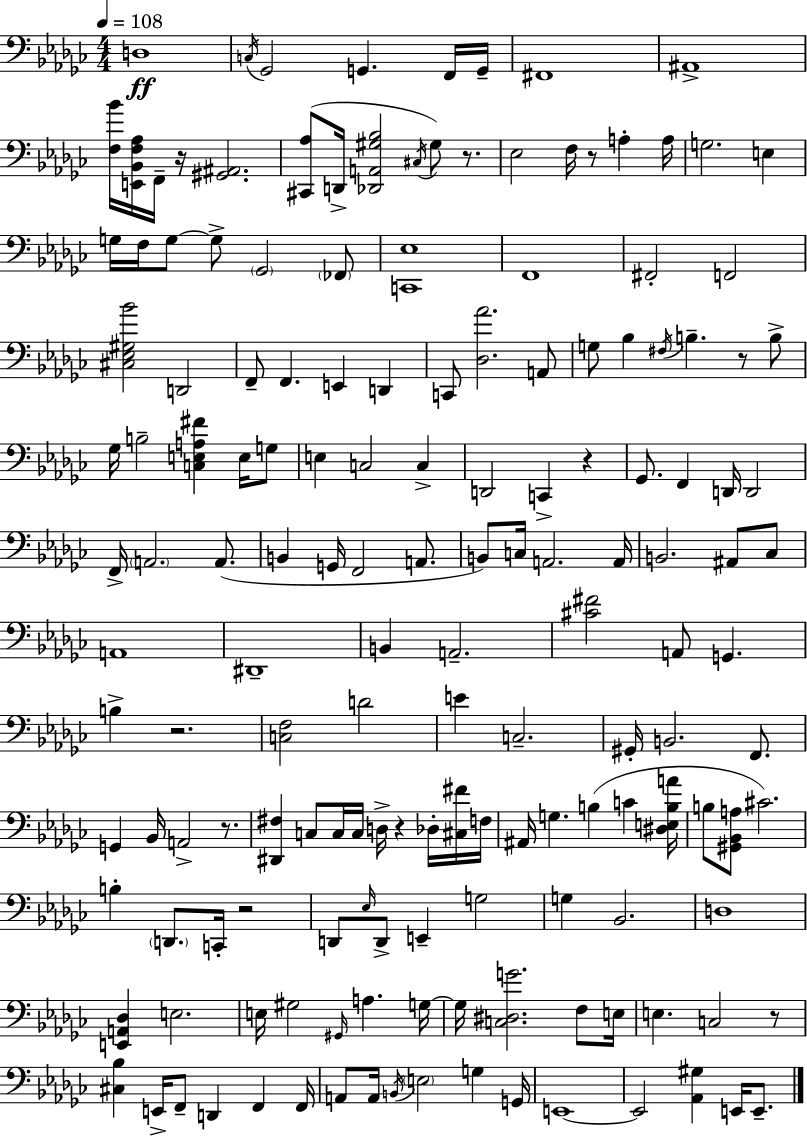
D3/w {C3/s} Gb2/h G2/q. F2/s G2/s F#2/w A#2/w [F3,Bb4]/s [E2,Bb2,F3,Ab3]/s F2/s R/s [G#2,A#2]/h. [C#2,Ab3]/e D2/s [Db2,A2,G#3,Bb3]/h {C#3/s} G#3/e R/e. Eb3/h F3/s R/e A3/q A3/s G3/h. E3/q G3/s F3/s G3/e G3/e Gb2/h Fb2/e [C2,Eb3]/w F2/w F#2/h F2/h [C#3,Eb3,G#3,Bb4]/h D2/h F2/e F2/q. E2/q D2/q C2/e [Db3,Ab4]/h. A2/e G3/e Bb3/q {F#3/s} B3/q. R/e B3/e Gb3/s B3/h [C3,E3,A3,F#4]/q E3/s G3/e E3/q C3/h C3/q D2/h C2/q R/q Gb2/e. F2/q D2/s D2/h F2/s A2/h. A2/e. B2/q G2/s F2/h A2/e. B2/e C3/s A2/h. A2/s B2/h. A#2/e Cb3/e A2/w D#2/w B2/q A2/h. [C#4,F#4]/h A2/e G2/q. B3/q R/h. [C3,F3]/h D4/h E4/q C3/h. G#2/s B2/h. F2/e. G2/q Bb2/s A2/h R/e. [D#2,F#3]/q C3/e C3/s C3/s D3/s R/q Db3/s [C#3,F#4]/s F3/s A#2/s G3/q. B3/q C4/q [D#3,E3,B3,A4]/s B3/e [G#2,Bb2,A3]/e C#4/h. B3/q D2/e. C2/s R/h D2/e {Eb3/s} D2/e E2/q G3/h G3/q Bb2/h. D3/w [E2,A2,Db3]/q E3/h. E3/s G#3/h {G#2/s} A3/q. G3/s G3/s [C3,D#3,G4]/h. F3/e E3/s E3/q. C3/h R/e [C#3,Bb3]/q E2/s F2/e D2/q F2/q F2/s A2/e A2/s {B2/s} E3/h G3/q G2/s E2/w E2/h [Ab2,G#3]/q E2/s E2/e.